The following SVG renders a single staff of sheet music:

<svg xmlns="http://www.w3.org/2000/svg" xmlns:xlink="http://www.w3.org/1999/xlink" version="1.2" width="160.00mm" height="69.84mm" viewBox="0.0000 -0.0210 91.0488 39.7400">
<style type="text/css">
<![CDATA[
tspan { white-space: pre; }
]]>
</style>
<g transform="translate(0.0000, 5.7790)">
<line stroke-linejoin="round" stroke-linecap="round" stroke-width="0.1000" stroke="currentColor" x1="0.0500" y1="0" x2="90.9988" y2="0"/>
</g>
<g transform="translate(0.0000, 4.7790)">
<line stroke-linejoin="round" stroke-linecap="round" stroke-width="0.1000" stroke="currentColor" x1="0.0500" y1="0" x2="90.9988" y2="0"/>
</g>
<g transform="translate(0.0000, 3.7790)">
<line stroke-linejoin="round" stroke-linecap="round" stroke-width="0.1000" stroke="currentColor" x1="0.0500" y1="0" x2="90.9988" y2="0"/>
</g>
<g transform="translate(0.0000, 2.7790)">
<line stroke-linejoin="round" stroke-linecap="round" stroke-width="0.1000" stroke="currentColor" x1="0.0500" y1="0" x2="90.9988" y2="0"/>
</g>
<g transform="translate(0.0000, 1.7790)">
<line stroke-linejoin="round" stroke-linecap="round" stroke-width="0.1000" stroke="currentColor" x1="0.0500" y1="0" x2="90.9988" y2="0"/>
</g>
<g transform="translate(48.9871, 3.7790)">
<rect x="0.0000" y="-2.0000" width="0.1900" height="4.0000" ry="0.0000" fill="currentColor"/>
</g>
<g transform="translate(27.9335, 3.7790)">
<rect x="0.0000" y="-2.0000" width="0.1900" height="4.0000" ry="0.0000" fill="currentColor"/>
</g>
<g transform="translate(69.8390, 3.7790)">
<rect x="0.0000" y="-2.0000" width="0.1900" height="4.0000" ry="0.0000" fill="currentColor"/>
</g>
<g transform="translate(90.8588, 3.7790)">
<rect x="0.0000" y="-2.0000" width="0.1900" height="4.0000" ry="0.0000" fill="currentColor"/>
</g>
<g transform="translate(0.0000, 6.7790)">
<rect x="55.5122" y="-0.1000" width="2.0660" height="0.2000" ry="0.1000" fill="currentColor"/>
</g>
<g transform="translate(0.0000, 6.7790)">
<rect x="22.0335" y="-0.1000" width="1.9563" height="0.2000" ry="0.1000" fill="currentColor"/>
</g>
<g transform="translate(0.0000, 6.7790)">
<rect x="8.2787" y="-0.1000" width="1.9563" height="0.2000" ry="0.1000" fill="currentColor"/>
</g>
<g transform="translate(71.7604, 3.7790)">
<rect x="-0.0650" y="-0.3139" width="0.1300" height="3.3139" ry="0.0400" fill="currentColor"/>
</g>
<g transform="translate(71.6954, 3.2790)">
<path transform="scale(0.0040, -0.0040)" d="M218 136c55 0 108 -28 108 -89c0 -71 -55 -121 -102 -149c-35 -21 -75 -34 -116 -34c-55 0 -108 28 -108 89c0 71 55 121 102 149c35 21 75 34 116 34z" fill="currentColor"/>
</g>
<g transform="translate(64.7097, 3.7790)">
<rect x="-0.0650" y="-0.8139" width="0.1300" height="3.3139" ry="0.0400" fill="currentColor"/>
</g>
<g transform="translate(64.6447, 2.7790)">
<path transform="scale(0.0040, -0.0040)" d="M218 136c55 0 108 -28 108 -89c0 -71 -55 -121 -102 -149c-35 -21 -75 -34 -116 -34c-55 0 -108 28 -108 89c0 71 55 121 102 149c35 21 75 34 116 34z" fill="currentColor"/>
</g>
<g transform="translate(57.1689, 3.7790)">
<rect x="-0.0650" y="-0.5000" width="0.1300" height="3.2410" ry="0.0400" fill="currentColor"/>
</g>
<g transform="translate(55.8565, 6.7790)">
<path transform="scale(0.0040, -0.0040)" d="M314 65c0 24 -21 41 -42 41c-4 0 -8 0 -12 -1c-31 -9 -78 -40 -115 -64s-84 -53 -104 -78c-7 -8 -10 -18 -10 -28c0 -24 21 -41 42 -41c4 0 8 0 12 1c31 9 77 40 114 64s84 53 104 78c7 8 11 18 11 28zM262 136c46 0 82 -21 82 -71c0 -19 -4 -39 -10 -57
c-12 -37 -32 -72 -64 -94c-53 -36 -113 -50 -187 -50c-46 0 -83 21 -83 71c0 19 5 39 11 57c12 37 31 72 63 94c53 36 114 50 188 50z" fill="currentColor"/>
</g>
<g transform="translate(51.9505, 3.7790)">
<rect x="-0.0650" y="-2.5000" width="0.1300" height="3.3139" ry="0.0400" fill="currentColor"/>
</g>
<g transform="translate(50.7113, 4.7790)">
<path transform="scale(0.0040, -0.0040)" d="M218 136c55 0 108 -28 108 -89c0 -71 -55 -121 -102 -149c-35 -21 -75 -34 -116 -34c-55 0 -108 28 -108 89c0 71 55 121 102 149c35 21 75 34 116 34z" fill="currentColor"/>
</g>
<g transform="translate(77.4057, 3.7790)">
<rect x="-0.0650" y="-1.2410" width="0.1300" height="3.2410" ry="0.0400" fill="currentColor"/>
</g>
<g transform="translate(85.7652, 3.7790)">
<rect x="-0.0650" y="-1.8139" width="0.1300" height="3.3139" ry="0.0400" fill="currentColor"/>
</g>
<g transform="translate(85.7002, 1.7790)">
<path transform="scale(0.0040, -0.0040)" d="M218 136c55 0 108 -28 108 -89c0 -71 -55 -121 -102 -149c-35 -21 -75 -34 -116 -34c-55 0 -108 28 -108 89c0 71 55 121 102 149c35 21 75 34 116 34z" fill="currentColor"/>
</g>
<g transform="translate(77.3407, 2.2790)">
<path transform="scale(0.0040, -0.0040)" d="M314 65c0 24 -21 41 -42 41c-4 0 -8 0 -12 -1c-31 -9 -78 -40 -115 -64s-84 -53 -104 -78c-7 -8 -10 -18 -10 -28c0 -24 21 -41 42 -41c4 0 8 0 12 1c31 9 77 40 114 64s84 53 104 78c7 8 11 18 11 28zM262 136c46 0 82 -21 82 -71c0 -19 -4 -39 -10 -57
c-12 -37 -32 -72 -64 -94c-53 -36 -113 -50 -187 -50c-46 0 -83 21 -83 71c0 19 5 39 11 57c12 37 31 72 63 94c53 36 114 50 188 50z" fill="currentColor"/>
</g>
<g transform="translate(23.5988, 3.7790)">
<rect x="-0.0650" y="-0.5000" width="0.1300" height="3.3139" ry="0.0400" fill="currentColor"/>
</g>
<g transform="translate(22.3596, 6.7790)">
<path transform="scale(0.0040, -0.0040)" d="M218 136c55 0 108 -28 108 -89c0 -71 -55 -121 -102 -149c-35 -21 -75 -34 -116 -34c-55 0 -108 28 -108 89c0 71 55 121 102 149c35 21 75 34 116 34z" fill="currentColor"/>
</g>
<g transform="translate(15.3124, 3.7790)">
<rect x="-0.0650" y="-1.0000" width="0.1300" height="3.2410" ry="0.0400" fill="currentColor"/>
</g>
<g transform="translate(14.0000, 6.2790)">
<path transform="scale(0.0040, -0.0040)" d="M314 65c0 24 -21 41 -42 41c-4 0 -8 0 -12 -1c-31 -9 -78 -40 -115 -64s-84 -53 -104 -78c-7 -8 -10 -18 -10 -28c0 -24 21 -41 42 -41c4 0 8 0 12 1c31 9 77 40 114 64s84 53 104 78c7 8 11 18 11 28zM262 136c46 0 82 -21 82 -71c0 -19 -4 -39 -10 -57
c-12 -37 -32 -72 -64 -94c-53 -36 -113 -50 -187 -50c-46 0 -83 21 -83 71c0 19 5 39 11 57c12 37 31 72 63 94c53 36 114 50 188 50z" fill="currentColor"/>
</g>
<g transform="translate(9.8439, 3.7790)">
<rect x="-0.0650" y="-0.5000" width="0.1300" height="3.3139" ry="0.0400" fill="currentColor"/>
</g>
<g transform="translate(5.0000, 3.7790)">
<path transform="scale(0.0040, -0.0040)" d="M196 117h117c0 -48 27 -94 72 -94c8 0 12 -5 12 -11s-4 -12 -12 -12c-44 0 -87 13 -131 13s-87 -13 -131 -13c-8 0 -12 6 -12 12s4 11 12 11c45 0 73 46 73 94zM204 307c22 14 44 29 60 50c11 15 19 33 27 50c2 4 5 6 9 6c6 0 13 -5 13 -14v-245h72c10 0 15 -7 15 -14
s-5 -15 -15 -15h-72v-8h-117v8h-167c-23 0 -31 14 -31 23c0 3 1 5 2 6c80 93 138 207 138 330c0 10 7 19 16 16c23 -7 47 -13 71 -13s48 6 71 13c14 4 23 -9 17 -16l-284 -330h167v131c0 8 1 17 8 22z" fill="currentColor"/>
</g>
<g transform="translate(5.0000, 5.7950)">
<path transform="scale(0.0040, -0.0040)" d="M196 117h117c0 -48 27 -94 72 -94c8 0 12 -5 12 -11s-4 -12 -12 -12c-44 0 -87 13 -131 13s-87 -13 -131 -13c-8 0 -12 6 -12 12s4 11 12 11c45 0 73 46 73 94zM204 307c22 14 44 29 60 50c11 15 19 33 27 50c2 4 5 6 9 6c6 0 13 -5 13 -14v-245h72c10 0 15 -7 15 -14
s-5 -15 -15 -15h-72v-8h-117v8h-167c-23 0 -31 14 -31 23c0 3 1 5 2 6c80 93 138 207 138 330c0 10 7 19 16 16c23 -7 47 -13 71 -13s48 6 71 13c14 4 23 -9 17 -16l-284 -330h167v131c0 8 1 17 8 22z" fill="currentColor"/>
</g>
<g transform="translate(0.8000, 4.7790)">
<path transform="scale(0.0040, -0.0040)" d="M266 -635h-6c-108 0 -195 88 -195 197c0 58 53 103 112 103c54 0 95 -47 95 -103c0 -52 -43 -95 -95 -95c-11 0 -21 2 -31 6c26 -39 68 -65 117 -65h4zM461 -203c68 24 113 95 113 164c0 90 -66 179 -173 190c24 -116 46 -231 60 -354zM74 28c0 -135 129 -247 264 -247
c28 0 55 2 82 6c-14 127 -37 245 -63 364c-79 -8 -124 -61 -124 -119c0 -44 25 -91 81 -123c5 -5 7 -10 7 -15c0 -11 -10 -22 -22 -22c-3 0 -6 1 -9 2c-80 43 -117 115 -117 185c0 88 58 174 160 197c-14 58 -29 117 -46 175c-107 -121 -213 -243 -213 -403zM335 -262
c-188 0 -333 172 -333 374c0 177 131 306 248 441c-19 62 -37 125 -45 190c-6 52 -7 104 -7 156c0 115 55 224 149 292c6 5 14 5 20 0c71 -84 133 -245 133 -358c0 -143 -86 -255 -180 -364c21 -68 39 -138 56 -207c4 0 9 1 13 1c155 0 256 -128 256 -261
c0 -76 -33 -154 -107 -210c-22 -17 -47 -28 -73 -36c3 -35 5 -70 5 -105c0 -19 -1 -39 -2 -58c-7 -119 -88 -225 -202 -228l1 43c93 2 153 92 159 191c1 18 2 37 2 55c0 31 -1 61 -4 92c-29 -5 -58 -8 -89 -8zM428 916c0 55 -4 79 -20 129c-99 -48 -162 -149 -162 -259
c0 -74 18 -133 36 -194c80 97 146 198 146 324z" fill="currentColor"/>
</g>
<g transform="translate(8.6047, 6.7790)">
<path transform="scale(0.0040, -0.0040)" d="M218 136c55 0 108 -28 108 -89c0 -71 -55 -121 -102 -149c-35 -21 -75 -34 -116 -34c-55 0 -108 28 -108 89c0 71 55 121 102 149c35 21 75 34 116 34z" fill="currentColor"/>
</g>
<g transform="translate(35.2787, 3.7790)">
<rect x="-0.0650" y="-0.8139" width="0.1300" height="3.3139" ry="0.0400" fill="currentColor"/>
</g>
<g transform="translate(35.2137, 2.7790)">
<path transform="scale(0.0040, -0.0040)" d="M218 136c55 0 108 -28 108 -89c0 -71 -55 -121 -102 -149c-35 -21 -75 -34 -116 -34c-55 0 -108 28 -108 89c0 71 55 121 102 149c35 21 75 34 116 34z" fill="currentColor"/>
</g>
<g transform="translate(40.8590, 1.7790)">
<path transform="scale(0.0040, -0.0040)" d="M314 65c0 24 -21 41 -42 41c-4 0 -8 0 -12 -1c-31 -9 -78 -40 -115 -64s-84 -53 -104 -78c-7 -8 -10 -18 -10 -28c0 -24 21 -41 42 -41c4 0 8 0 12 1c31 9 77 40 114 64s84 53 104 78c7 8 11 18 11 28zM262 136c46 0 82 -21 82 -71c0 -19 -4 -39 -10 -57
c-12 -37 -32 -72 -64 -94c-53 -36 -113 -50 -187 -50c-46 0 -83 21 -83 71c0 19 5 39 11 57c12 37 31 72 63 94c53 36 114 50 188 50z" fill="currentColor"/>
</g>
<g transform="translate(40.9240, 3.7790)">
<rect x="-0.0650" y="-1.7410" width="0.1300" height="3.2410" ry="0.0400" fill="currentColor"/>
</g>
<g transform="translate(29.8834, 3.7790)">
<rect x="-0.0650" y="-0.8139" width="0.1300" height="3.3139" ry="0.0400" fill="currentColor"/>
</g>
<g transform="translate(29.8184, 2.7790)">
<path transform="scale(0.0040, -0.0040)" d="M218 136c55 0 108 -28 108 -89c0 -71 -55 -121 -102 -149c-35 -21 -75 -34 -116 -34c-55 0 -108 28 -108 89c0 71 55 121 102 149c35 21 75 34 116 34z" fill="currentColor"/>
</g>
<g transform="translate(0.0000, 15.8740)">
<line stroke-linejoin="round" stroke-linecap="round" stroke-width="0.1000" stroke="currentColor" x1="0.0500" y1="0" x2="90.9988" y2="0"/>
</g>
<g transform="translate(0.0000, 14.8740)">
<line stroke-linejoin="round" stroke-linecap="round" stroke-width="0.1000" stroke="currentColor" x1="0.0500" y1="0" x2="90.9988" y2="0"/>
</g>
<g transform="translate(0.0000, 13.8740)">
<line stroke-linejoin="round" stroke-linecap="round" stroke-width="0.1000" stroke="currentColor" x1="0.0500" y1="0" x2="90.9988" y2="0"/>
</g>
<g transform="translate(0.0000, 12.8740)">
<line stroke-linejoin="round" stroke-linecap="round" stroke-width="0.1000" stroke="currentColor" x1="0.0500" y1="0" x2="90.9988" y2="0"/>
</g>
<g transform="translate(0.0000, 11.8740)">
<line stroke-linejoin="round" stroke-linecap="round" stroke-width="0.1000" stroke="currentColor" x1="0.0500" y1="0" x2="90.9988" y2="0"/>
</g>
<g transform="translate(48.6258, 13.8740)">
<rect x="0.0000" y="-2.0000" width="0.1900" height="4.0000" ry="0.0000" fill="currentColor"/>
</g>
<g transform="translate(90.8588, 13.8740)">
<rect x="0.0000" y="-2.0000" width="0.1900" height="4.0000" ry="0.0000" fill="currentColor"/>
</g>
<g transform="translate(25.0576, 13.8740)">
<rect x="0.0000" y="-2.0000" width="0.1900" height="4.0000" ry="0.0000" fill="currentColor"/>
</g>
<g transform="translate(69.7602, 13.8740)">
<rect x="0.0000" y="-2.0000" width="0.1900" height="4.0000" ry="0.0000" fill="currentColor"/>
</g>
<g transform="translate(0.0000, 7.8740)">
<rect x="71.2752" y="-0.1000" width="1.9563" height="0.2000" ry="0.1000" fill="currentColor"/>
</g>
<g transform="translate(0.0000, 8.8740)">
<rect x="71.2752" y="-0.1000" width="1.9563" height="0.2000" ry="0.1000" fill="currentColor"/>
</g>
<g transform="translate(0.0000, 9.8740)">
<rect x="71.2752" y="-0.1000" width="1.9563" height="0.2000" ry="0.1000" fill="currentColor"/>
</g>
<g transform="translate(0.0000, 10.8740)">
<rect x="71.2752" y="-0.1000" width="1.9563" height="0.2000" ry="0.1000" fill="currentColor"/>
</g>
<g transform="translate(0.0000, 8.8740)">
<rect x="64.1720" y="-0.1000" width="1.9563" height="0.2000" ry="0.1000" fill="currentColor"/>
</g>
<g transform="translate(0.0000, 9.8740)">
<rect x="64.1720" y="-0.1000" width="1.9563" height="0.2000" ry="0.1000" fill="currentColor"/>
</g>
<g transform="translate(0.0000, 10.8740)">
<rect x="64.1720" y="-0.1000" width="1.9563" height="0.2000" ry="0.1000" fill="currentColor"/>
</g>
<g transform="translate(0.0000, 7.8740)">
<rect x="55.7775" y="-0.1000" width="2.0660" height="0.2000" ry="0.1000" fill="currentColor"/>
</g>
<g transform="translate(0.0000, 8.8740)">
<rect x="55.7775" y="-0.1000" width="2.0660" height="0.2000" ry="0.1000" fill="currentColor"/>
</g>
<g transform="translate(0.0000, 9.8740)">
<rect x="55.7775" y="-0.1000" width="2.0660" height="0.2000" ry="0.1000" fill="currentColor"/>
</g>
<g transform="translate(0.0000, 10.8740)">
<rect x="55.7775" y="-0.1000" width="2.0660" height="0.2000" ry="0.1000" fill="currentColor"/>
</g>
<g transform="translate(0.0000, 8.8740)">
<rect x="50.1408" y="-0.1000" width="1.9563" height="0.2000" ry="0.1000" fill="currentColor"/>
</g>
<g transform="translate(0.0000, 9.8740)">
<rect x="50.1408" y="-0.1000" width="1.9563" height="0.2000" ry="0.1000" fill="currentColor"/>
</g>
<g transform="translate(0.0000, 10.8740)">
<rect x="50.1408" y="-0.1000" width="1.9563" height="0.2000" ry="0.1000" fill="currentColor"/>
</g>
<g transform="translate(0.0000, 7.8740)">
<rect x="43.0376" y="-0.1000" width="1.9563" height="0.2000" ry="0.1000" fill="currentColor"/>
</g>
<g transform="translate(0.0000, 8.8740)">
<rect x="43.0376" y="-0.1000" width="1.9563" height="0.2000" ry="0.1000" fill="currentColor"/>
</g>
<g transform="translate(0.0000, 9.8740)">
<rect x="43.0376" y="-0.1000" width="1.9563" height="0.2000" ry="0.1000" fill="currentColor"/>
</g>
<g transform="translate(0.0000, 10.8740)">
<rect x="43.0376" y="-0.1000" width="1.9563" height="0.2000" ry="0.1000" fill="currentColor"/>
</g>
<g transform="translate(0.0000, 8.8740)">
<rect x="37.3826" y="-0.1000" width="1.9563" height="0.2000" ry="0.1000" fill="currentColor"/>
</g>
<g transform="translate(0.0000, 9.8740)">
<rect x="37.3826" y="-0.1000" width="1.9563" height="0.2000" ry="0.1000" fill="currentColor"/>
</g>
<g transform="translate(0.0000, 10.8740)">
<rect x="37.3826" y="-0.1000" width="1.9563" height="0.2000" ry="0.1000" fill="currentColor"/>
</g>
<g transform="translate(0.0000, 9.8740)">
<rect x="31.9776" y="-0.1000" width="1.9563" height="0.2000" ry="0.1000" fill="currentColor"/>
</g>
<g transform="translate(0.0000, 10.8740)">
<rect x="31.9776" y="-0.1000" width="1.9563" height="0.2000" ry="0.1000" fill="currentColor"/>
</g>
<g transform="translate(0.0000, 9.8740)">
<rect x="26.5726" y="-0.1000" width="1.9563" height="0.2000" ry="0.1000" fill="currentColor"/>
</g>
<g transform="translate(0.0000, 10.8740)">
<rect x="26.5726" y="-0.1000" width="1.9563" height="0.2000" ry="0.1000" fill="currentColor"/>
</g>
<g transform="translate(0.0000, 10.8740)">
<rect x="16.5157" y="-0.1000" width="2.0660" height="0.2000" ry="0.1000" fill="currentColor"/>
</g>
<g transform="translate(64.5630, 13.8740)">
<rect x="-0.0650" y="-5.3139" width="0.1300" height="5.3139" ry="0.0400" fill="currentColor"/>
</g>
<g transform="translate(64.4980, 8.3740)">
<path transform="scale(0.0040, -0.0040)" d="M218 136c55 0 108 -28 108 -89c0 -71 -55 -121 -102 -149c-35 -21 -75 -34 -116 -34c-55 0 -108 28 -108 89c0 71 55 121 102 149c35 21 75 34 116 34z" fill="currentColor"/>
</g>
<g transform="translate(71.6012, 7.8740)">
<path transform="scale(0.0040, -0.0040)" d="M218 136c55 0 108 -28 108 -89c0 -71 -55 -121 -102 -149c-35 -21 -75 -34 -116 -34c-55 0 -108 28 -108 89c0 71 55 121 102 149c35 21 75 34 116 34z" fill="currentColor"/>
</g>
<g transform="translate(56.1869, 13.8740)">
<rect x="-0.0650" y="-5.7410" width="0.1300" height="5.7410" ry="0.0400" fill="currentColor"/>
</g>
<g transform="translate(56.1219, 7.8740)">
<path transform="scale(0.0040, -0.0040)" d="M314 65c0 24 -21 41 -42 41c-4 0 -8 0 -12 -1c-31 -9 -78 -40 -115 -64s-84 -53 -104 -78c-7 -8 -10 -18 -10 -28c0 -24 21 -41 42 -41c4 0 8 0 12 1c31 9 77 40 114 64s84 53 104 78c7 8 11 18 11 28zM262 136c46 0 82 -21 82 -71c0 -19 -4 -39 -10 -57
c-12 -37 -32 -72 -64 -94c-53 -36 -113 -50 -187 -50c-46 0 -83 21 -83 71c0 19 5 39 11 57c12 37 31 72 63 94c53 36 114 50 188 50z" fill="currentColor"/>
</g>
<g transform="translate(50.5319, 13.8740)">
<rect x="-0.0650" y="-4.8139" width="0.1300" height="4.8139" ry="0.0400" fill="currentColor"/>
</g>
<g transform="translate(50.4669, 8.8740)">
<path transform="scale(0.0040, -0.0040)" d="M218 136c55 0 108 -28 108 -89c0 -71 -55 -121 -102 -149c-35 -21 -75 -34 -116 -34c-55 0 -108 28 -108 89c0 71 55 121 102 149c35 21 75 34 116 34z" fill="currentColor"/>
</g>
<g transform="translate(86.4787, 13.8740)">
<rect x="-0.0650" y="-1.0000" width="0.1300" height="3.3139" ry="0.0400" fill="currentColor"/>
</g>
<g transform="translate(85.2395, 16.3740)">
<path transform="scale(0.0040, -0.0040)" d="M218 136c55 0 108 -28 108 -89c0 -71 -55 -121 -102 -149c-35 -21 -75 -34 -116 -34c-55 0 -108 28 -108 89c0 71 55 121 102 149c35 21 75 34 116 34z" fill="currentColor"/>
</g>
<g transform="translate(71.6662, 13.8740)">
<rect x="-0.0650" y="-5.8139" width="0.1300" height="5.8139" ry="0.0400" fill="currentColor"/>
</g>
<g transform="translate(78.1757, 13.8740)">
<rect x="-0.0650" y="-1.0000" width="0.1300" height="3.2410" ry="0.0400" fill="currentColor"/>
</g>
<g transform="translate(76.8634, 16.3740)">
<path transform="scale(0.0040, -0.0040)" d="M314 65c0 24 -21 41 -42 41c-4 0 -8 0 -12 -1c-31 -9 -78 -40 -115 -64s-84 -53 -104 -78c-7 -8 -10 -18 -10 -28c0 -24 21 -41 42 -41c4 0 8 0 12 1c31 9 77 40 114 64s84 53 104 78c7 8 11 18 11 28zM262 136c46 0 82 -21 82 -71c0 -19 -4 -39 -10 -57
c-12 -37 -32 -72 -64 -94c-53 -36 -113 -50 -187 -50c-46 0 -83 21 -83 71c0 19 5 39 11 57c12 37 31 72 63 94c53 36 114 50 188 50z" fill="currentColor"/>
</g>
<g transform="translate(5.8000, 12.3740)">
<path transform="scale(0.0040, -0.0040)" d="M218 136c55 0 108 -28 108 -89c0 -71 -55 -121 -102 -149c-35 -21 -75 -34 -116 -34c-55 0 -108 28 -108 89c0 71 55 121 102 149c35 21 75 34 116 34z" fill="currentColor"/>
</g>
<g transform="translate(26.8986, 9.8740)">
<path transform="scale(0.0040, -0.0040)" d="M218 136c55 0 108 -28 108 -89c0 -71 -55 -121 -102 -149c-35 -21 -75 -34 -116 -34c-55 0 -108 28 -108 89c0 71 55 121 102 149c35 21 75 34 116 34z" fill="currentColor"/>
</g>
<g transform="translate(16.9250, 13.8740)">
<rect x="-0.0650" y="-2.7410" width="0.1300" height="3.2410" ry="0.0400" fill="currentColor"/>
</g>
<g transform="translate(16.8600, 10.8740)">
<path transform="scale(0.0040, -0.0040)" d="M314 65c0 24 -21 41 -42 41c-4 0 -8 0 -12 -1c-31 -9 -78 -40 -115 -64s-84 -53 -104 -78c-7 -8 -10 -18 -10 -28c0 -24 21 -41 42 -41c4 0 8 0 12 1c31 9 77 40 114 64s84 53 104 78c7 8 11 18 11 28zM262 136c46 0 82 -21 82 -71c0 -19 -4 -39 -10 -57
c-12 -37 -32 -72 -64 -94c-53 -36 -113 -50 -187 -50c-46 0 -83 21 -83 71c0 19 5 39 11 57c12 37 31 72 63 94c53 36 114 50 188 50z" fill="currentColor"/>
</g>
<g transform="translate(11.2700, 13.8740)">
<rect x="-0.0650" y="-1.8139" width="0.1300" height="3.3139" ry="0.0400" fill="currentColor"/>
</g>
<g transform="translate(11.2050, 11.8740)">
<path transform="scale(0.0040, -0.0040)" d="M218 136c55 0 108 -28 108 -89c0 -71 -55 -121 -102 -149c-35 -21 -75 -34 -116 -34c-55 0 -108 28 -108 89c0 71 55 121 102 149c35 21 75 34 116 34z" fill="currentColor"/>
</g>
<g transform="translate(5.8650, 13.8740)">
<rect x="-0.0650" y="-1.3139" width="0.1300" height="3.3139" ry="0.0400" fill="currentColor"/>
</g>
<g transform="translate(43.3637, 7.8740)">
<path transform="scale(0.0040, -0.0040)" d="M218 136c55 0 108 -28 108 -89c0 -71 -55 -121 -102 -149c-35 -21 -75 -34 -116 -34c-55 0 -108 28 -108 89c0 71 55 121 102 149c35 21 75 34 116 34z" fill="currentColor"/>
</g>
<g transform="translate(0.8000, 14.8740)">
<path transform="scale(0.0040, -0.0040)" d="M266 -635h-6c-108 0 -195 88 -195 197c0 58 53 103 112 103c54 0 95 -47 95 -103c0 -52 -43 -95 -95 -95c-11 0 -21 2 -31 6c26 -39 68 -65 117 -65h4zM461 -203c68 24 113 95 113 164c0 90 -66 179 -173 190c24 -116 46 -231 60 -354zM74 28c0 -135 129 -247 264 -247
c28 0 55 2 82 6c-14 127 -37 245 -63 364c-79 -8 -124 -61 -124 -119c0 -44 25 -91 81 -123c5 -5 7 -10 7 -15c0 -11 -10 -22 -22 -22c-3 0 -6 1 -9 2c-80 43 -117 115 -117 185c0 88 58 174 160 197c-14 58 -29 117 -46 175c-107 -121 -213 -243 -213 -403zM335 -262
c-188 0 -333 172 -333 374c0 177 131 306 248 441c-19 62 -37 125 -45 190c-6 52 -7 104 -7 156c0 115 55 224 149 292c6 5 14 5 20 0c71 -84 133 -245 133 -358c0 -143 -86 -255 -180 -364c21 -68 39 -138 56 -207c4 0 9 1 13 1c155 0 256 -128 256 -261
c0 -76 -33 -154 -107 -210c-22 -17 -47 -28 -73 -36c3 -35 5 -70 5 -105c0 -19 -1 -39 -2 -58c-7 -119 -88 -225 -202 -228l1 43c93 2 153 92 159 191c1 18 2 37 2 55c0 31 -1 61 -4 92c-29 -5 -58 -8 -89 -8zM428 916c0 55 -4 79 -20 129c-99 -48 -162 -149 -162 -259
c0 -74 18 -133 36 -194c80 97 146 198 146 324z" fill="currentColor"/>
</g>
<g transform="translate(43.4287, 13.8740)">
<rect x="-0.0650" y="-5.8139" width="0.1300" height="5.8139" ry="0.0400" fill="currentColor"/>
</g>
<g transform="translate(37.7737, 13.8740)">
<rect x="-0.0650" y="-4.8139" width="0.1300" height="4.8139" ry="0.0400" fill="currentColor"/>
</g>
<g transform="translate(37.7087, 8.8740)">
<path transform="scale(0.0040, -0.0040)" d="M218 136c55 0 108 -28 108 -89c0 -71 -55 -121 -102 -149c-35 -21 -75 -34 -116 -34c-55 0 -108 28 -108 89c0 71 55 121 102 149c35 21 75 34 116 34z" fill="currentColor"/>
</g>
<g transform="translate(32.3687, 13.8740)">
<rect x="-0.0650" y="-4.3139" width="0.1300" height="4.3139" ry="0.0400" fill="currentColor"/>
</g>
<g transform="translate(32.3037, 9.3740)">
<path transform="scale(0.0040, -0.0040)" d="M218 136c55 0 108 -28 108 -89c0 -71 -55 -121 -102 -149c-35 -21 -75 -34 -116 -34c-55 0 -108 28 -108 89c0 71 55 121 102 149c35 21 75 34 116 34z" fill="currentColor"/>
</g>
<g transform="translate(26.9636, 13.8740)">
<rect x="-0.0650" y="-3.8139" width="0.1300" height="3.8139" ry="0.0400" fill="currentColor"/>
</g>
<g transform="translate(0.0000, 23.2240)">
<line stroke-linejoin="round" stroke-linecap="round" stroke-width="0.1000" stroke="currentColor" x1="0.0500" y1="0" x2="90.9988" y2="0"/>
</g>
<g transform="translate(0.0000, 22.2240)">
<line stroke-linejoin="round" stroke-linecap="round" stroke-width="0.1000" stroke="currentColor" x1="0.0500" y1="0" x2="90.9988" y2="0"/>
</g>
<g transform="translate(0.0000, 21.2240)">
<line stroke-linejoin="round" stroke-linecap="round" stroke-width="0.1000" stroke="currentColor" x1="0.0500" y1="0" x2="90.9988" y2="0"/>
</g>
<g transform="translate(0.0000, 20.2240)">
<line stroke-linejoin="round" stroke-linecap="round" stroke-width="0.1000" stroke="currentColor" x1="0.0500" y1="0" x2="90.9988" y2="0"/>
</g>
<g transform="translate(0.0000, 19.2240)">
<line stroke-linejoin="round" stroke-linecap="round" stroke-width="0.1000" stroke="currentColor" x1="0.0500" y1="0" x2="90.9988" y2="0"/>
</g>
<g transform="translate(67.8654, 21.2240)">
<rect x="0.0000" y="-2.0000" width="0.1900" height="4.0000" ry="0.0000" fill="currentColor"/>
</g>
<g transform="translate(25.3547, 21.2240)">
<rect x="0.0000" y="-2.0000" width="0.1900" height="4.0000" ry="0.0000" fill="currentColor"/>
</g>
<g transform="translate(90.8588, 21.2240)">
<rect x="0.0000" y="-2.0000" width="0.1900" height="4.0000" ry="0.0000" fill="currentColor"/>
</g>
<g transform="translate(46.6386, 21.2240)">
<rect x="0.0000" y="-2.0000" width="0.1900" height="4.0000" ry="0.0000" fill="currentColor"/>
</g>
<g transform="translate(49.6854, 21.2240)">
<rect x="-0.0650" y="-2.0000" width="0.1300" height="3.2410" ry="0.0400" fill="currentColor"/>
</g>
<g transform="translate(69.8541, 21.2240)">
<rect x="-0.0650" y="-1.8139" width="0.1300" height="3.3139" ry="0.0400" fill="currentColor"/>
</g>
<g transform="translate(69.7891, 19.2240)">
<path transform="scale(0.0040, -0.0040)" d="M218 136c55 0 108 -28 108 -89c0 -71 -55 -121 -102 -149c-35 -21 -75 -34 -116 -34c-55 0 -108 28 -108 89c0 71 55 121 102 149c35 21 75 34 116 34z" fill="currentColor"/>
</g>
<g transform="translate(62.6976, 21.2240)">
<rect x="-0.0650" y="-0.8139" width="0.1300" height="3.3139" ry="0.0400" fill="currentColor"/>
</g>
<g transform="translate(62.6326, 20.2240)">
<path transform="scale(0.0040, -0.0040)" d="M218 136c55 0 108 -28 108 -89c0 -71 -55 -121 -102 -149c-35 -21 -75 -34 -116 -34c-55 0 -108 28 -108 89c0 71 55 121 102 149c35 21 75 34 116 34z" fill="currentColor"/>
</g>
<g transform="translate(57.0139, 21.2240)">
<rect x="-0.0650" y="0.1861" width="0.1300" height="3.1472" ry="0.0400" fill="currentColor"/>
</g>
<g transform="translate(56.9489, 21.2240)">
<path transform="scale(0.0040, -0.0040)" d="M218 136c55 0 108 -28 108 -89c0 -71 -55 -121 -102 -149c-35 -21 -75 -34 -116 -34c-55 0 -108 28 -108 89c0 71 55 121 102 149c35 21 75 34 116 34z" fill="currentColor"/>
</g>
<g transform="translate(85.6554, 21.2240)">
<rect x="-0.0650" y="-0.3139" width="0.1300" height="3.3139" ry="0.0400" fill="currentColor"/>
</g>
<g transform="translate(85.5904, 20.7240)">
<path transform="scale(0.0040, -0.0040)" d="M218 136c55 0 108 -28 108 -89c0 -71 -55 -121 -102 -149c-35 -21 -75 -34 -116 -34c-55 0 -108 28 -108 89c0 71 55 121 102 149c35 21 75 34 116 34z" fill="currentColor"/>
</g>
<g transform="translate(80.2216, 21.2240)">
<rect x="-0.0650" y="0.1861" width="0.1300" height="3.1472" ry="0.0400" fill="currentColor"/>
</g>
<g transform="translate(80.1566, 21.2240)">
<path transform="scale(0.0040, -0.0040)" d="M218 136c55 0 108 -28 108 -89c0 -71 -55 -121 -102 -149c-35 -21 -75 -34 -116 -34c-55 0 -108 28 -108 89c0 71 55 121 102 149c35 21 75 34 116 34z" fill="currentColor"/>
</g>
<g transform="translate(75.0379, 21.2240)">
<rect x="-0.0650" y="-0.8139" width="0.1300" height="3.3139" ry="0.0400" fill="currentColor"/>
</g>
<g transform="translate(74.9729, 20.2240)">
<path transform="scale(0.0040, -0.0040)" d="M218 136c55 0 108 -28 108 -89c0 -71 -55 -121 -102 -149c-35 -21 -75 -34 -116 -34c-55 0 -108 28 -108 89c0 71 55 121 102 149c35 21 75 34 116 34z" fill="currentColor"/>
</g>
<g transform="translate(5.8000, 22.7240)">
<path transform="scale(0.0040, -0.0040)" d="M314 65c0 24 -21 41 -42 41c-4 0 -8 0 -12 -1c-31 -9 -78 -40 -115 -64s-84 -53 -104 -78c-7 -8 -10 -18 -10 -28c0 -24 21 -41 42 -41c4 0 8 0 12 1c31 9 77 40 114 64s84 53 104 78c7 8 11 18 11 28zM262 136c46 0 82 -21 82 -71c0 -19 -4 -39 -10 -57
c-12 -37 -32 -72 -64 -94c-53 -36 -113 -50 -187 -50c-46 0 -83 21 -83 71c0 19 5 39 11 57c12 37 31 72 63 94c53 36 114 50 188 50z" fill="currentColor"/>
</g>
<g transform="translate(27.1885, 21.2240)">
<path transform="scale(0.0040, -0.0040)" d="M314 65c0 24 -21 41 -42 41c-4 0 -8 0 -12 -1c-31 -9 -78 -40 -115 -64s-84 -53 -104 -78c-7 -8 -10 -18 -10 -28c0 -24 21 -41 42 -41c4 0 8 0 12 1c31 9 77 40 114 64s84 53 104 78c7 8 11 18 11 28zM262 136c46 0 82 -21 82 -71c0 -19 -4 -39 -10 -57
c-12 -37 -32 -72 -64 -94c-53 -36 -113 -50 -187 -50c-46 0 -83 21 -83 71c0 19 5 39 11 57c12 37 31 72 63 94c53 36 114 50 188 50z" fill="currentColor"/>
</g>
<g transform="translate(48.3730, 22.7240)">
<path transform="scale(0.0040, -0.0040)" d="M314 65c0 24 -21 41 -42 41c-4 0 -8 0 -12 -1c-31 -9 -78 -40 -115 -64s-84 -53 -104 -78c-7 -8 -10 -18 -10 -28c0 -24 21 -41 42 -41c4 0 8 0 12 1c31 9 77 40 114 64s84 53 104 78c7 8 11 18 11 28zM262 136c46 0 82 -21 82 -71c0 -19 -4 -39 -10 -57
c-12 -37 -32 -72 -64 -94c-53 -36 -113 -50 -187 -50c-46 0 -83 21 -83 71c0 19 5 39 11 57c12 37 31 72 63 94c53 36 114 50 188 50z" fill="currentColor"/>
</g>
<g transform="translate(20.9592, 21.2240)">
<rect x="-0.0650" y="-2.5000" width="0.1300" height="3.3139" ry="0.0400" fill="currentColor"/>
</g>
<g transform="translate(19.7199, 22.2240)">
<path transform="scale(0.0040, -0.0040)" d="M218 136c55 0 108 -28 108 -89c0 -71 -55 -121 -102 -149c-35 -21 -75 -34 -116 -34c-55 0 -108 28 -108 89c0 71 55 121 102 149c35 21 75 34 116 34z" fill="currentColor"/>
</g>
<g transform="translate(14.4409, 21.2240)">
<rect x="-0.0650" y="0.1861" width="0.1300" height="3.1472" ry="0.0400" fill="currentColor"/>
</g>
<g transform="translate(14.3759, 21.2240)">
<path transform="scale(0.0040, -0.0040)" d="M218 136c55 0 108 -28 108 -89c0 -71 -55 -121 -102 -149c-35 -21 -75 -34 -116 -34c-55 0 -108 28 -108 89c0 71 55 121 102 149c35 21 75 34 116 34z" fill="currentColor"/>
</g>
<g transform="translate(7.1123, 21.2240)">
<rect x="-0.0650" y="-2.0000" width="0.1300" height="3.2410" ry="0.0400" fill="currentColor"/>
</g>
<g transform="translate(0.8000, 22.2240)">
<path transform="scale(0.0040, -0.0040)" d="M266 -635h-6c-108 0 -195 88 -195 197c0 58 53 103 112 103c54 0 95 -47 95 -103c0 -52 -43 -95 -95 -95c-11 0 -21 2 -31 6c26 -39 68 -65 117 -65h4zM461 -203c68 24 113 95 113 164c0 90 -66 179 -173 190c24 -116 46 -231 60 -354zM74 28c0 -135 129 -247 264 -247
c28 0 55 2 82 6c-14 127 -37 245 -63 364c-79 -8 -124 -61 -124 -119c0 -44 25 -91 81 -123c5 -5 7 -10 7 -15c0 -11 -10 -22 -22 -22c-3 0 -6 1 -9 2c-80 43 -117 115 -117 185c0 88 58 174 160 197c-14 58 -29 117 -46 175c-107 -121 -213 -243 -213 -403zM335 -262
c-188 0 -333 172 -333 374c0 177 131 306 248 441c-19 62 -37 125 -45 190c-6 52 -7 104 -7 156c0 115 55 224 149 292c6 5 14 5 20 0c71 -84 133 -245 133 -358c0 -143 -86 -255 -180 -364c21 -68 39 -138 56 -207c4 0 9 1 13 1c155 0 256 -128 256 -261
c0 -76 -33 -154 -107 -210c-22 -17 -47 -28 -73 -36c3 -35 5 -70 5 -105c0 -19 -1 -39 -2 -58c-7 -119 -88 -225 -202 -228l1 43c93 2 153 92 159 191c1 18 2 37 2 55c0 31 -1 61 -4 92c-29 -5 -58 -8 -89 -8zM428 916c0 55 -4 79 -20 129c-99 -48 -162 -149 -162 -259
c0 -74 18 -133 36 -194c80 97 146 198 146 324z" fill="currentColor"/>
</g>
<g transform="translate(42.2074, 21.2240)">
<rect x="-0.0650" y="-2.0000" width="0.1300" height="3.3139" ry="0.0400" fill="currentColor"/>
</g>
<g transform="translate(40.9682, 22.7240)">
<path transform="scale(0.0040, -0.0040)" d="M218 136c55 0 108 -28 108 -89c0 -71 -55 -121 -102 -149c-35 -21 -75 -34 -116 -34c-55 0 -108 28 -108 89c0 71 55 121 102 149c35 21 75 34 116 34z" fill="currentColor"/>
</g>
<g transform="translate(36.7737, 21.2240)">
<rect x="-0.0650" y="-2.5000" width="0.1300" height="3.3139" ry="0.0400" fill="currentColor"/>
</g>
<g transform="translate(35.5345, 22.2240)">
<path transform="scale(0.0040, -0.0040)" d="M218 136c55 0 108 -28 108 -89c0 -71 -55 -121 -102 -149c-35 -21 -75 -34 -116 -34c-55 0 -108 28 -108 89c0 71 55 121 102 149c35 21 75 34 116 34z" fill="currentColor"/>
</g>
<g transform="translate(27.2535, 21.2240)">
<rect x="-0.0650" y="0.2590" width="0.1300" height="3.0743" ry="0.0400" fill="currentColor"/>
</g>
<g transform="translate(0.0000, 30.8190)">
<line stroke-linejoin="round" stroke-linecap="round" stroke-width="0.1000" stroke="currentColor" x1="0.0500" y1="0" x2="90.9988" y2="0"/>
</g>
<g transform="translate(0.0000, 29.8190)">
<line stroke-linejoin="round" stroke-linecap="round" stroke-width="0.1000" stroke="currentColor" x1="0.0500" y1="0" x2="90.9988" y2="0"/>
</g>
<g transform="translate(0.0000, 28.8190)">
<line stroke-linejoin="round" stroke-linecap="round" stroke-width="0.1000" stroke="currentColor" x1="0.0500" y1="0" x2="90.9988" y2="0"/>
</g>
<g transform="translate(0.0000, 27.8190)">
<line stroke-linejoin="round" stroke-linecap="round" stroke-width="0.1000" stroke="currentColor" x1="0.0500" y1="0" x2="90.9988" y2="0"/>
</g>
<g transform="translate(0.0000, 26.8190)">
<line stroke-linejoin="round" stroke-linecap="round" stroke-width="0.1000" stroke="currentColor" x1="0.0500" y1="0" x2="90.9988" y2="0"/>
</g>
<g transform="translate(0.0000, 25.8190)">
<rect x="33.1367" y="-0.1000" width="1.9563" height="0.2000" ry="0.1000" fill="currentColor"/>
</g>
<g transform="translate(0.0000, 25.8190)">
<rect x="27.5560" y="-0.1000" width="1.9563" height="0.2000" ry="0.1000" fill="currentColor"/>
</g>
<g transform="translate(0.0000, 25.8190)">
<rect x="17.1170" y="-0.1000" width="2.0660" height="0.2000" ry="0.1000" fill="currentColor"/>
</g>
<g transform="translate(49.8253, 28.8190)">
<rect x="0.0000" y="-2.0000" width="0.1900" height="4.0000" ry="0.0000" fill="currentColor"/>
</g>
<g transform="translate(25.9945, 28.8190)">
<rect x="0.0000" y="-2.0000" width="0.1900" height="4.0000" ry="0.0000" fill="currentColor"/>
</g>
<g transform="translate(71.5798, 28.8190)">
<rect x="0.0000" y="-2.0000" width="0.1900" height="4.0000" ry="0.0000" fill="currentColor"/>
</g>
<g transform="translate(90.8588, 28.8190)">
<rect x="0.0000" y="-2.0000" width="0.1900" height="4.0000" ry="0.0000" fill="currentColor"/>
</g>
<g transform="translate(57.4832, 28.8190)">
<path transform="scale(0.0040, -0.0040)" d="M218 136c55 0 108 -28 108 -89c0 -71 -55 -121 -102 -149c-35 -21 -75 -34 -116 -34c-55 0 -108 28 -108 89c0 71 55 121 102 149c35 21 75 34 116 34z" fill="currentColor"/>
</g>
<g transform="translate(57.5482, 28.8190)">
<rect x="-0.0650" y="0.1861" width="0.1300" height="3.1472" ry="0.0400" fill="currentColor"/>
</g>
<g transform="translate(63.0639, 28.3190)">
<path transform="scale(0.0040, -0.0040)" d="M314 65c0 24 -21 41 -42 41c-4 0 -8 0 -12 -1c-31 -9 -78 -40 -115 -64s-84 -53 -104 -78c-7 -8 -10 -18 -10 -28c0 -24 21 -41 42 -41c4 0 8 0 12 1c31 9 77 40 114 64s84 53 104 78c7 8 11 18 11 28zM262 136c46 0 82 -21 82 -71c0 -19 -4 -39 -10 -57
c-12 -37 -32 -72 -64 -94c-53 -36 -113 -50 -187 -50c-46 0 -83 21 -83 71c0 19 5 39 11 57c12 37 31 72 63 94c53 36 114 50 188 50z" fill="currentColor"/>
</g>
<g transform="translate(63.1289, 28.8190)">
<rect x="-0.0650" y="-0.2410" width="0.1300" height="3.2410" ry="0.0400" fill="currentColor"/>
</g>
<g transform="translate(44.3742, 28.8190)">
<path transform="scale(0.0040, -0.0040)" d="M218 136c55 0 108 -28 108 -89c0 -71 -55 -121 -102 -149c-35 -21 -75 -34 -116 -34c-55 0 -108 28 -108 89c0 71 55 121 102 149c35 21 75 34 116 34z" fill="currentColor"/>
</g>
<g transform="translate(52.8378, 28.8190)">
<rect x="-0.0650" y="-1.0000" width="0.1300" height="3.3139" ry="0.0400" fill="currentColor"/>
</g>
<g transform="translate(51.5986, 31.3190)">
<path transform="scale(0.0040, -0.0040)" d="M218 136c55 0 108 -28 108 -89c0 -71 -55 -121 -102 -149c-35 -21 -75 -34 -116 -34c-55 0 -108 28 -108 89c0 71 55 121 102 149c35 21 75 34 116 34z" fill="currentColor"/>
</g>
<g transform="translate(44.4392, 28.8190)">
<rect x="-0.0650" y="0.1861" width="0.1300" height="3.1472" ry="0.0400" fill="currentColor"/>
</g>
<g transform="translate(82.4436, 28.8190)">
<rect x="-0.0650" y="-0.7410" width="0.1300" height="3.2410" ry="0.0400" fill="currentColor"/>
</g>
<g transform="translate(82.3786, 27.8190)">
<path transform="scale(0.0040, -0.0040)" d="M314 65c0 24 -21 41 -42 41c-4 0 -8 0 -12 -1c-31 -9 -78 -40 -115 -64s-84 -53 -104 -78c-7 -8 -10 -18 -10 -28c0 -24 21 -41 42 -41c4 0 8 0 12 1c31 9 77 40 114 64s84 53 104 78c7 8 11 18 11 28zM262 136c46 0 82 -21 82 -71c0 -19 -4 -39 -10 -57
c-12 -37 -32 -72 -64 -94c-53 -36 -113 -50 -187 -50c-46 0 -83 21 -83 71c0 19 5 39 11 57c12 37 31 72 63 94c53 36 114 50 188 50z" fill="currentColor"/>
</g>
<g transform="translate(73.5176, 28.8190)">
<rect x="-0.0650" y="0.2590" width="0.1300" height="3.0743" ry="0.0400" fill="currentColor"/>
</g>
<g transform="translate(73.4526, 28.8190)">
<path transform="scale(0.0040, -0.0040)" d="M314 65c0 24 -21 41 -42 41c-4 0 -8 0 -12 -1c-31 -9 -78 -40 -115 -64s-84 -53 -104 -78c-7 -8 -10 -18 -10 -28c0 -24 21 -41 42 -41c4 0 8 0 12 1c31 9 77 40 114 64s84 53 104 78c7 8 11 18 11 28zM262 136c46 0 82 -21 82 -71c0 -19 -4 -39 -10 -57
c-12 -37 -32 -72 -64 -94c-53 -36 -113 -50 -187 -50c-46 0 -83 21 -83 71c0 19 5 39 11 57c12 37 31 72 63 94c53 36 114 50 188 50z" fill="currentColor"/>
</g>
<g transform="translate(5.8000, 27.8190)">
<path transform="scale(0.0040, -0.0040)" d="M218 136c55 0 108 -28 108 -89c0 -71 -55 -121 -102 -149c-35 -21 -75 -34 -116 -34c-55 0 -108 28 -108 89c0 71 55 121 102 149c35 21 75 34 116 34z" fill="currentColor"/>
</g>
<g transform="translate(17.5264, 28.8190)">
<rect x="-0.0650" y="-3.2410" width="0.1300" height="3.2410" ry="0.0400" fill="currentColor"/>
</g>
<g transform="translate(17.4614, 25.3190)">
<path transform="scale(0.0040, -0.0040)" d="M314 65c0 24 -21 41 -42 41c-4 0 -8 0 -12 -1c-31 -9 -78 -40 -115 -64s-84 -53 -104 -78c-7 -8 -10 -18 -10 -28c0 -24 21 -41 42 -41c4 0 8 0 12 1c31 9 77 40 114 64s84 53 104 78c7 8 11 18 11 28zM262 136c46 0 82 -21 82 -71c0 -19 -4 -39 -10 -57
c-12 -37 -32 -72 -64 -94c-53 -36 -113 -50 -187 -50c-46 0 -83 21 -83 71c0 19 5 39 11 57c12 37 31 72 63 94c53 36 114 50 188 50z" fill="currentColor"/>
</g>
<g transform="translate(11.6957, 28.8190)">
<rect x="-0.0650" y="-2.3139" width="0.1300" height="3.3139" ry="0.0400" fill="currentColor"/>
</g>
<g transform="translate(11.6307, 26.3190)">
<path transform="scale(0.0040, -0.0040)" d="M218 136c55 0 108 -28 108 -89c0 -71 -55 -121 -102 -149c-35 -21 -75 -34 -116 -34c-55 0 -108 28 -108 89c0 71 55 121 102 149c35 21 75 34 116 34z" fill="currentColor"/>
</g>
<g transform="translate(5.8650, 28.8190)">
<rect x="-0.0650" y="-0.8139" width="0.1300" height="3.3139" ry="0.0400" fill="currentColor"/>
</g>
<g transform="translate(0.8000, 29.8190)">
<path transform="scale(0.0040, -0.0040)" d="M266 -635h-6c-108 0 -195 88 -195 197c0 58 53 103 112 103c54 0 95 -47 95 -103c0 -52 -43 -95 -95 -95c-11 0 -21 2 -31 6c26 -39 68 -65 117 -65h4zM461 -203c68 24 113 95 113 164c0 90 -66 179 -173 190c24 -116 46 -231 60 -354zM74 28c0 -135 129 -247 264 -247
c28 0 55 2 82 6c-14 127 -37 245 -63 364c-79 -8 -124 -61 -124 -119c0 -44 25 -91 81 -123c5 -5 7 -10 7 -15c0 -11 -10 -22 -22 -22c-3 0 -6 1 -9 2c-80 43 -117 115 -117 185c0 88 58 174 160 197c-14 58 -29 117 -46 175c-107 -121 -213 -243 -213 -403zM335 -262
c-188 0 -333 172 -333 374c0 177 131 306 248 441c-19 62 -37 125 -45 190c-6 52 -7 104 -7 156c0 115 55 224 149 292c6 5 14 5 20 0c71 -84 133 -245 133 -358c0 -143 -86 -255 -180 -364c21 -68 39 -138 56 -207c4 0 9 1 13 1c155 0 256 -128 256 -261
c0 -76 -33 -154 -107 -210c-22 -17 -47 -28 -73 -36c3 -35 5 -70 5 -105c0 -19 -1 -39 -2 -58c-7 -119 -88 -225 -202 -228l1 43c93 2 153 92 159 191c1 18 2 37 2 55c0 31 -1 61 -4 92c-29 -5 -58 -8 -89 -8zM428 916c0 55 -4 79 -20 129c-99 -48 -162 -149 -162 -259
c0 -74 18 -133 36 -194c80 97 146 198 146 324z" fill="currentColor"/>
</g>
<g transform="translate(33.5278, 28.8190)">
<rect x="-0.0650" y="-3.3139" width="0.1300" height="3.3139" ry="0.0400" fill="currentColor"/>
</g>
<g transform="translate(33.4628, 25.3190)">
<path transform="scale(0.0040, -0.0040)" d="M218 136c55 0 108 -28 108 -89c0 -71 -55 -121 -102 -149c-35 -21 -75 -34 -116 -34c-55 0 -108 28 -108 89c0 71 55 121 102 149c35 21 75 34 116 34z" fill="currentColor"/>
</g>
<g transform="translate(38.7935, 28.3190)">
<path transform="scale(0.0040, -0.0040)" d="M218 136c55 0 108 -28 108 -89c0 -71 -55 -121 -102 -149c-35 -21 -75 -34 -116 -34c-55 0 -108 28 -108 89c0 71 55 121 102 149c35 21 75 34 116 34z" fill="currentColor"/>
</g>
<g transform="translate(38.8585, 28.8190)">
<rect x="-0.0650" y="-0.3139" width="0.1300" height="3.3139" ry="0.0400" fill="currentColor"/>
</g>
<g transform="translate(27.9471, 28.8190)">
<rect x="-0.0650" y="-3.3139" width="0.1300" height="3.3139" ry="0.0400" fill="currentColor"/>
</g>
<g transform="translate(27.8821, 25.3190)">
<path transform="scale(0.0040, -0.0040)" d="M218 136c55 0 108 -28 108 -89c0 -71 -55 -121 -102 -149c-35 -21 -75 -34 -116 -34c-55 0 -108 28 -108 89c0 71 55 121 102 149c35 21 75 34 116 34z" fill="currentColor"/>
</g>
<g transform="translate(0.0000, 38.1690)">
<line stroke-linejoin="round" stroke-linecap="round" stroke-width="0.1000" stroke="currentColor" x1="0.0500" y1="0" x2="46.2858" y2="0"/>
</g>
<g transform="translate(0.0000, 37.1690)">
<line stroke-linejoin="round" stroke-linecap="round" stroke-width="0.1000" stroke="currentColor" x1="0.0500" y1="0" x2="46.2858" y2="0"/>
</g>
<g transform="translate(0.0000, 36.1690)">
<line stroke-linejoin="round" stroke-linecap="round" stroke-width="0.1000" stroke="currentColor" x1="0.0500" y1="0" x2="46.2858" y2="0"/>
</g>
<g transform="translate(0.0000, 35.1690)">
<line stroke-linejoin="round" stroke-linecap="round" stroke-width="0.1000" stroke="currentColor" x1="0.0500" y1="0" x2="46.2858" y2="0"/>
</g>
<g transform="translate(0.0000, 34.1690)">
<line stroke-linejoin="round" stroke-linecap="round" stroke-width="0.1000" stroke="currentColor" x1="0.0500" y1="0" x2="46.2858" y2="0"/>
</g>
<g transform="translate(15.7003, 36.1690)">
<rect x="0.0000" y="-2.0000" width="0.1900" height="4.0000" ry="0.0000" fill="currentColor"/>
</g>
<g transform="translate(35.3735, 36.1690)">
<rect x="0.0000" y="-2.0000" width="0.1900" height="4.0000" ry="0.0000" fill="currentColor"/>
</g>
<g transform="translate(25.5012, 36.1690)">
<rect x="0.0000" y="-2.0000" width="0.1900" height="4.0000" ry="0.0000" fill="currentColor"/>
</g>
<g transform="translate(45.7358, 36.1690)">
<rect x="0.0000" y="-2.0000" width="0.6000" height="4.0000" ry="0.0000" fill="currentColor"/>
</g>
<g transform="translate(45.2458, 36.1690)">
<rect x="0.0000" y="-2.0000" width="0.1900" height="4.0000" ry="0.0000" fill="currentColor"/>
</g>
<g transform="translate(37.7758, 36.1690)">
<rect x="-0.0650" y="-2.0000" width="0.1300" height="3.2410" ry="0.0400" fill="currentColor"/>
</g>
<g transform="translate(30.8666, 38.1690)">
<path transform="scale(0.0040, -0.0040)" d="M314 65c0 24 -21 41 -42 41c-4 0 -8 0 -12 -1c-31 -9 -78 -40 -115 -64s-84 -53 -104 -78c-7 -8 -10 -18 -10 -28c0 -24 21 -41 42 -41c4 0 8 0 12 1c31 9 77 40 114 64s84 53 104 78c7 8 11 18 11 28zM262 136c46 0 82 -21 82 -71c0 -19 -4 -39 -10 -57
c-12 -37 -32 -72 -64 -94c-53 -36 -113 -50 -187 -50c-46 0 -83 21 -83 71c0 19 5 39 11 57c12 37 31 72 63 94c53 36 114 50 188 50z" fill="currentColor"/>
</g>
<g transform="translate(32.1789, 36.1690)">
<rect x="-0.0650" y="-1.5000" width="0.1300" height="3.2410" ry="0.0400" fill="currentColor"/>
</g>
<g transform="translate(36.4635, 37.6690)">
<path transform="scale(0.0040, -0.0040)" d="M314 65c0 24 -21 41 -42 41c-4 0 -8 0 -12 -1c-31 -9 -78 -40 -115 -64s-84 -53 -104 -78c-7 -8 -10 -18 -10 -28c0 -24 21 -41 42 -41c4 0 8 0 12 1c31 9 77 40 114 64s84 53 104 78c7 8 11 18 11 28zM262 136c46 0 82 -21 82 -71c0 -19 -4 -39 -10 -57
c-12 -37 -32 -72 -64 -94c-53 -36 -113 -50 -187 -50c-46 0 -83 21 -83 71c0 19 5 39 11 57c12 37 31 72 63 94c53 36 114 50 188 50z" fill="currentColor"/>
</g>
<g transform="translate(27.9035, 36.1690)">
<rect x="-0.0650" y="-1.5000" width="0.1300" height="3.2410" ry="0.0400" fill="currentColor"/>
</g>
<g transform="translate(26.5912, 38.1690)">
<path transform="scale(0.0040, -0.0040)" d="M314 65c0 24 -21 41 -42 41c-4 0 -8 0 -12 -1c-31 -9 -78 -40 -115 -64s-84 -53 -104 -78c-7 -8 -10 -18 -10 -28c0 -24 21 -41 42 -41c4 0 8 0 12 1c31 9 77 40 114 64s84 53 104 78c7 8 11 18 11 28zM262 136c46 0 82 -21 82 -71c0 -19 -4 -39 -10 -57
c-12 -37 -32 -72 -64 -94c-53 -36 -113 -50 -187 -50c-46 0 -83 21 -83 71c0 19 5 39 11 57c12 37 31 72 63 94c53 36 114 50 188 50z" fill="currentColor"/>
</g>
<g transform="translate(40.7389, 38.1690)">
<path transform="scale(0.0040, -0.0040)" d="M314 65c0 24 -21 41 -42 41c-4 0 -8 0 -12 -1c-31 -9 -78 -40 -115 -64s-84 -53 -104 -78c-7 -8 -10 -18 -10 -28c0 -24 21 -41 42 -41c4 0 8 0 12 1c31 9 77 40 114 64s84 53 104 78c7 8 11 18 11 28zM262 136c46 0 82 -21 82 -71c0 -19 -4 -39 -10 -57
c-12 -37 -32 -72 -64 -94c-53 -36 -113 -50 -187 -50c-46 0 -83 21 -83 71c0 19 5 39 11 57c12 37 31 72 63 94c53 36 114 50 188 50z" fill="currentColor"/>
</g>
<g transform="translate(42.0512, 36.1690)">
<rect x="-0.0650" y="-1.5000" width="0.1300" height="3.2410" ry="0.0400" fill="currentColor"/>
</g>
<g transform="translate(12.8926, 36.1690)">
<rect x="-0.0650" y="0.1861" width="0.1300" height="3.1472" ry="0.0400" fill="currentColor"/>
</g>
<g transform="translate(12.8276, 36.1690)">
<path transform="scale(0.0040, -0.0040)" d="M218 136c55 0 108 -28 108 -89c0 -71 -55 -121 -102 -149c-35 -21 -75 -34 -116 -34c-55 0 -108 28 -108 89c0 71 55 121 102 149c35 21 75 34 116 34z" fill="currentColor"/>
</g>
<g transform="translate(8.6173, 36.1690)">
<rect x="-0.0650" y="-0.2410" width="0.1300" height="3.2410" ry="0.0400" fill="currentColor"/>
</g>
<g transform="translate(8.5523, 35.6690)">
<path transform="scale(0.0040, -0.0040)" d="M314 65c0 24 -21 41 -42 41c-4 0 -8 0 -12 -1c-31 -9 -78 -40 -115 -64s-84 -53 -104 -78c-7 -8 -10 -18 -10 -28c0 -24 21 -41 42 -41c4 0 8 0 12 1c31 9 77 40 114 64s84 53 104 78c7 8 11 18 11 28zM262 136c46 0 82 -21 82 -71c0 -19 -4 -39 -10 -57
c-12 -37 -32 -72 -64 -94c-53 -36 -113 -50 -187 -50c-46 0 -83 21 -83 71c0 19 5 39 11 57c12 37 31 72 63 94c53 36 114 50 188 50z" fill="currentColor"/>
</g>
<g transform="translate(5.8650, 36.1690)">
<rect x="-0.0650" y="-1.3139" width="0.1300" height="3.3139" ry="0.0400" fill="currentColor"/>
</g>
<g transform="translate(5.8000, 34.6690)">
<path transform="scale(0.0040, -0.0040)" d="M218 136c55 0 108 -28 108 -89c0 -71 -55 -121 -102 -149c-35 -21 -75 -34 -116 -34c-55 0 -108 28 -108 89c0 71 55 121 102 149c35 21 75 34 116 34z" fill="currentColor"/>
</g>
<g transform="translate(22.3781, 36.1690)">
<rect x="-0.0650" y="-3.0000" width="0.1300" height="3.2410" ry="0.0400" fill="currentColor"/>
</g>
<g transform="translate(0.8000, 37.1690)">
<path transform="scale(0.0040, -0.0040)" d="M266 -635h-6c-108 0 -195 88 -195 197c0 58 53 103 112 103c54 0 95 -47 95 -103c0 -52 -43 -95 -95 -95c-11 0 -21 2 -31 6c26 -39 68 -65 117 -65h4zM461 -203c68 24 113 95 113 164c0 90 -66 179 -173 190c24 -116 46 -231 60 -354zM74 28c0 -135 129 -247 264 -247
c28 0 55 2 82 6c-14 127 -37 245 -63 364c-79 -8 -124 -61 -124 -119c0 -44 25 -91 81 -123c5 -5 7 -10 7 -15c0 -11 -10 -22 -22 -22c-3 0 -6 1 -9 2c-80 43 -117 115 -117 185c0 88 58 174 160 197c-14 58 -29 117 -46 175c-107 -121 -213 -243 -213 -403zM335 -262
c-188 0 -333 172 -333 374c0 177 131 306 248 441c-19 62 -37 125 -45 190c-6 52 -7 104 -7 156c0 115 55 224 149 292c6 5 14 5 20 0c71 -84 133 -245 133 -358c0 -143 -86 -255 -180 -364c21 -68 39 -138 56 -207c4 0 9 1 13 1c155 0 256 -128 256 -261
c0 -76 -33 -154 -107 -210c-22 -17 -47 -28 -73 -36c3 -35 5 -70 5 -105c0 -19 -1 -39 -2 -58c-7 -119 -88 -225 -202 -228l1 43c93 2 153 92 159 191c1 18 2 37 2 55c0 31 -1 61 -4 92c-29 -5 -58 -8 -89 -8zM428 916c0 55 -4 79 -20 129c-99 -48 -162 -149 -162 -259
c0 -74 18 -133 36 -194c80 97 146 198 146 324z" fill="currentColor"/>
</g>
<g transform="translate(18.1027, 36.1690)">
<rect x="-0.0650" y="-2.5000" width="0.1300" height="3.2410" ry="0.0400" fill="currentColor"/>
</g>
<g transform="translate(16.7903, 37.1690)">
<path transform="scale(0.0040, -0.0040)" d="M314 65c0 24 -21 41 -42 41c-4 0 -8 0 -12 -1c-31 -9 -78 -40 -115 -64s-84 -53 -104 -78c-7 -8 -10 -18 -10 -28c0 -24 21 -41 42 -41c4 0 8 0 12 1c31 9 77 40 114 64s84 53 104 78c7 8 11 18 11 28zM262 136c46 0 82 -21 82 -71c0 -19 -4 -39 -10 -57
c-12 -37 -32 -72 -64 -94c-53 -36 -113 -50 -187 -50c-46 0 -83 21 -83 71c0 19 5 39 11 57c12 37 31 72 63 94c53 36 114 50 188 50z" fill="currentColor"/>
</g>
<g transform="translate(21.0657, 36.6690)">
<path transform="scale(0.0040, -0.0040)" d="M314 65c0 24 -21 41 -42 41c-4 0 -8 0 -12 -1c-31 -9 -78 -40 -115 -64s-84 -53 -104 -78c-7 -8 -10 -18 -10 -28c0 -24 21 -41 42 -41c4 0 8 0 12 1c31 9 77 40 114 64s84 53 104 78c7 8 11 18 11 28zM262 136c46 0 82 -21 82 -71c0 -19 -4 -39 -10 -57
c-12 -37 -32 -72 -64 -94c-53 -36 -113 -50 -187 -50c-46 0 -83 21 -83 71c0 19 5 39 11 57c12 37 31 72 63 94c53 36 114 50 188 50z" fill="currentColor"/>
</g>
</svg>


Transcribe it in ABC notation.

X:1
T:
M:4/4
L:1/8
K:C
C2 D4 C2 | d2 d2 f4 | G2 C4 d2 | c2 e4 f2 |
e2 f2 a4 | c'2 d'2 e'2 g'2 | e'2 g'4 f'2 | g'2 D4 D2 |
F4 B2 G2 | B4 G2 F2 | F4 B2 d2 | f2 d2 B2 c2 |
d2 g2 b4 | b2 b2 c2 B2 | D2 B2 c4 | B4 d4 |
e2 c4 B2 | G4 A4 | E4 E4 | F4 E4 |]